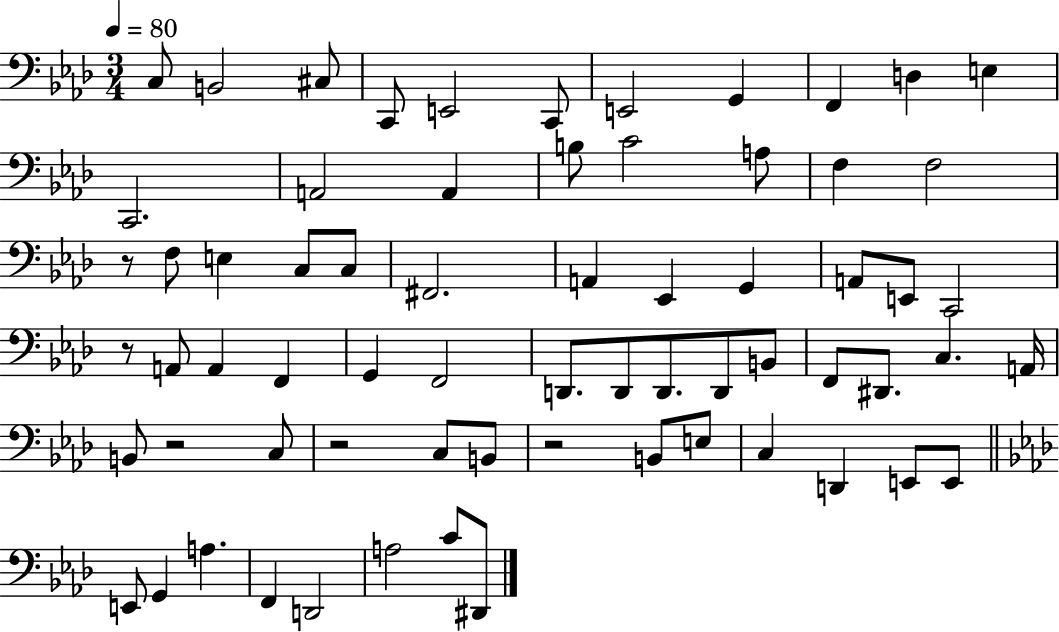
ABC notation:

X:1
T:
M:3/4
L:1/8
Q:1/4=80
K:Ab clef=bass
C, =B,,4 ^C, | C,, =E,,4 C,, | =E,,4 G,,2 | F,,2 =D,2 =E,2 |
C,,6 | =A,,4 =A,,2 | =B, C4 =A, | F,2 F,4 |
z F, =E,2 C, C, | ^F,,6 | =A,,2 E,,2 G,,2 | =A,, =E,, C,,4 |
z =A,, =A,,2 F,,2 | G,,2 F,,4 | =D,,3/2 =D,, =D,,3/2 =D,, =B,, | F,, ^D,,3/2 C,3 =A,,/2 |
=B,, z4 C, | z4 C, =B,, | z4 =B,, =E, | C,2 =D,,2 =E,, =E,, ||
K:Fm clef=bass
=E,, G,,2 =A,3 | F,,2 =D,,4 | =A,4 C ^D,, |]